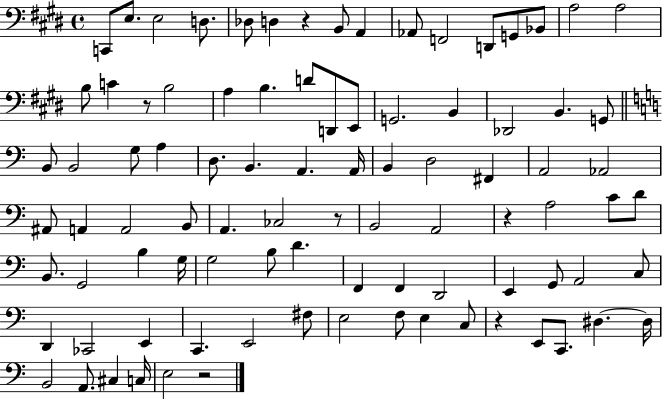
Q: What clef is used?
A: bass